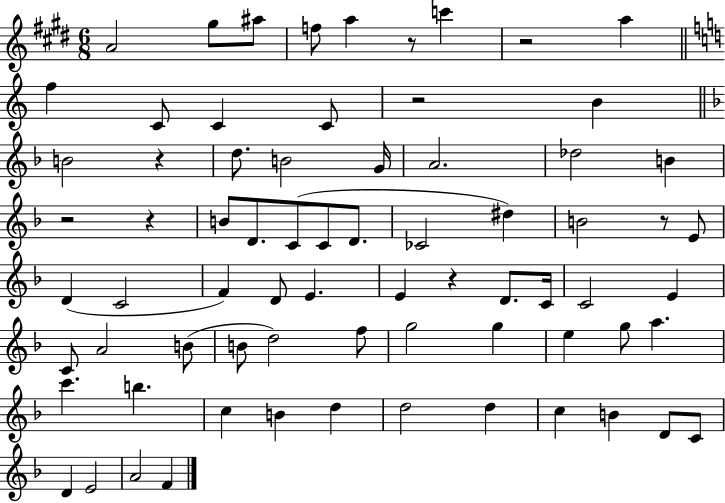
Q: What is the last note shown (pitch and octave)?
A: F4